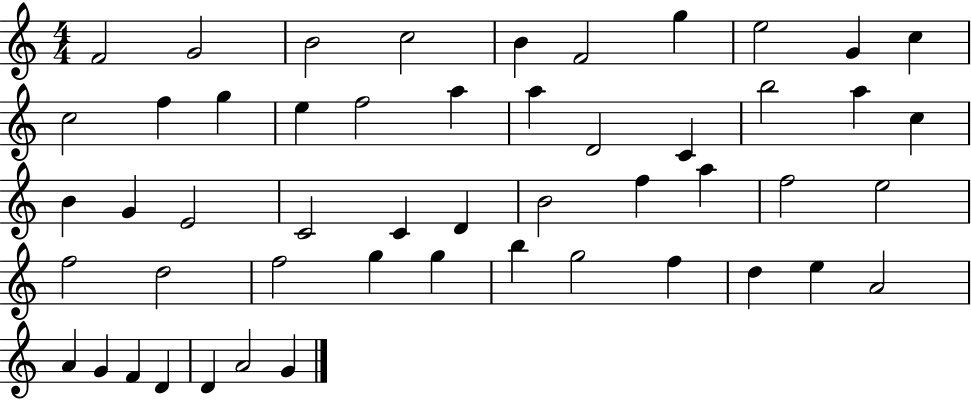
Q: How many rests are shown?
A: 0